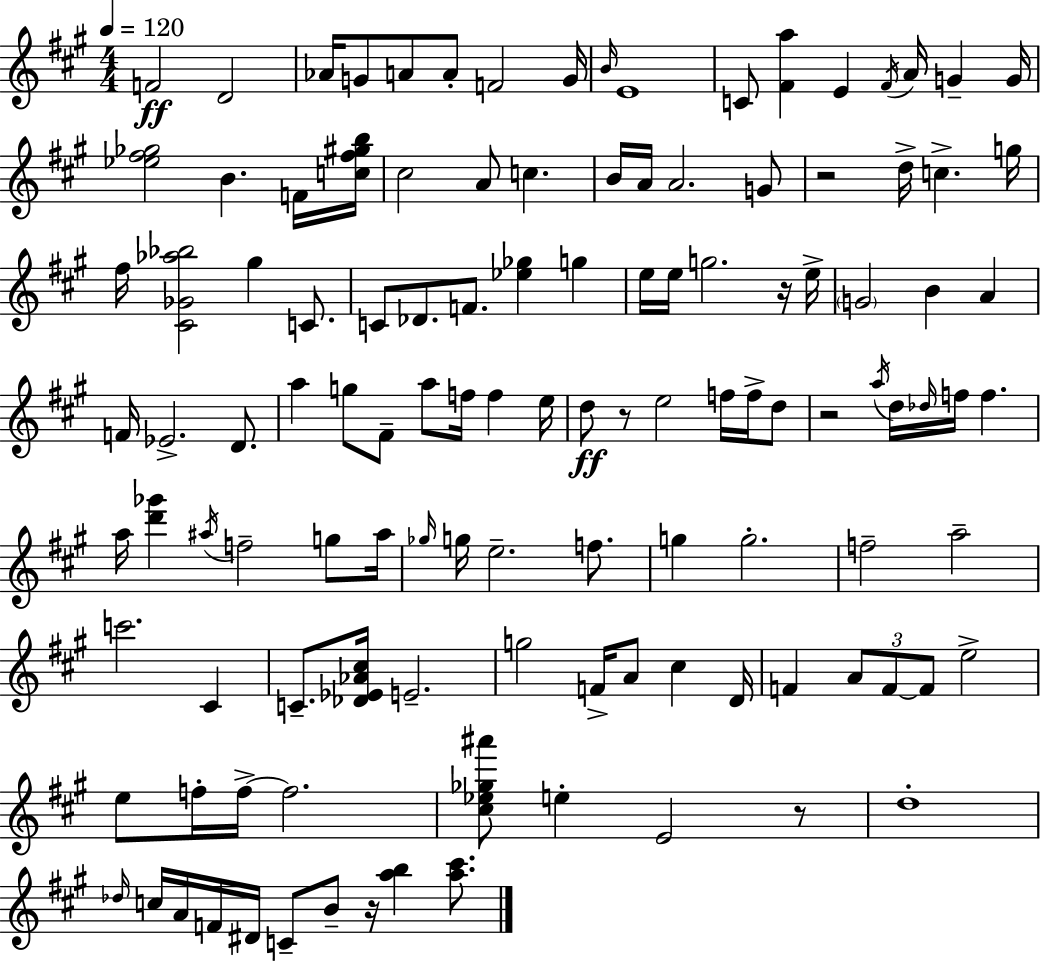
X:1
T:
M:4/4
L:1/8
Q:1/4=120
K:A
!ff!=F4 D4 | _A/2 =G =A .=A =F4 =G/2 | {B/2} E8 | =C [Fa]2 E2 {/F/2} A/2 !tenuto!=G2 =G/2 |
[_ef_g]4 B3 =F/2 [=c^f^gb]/2 | c4 A =c3 | B/2 A/2 A6 =G | z4 !accent!d/2 !accent!=c3 =g/2 |
f/2 [C_G_a_b]4 ^g2 =C3/2 | =C _D3/2 =F3/2 [_e_g]2 =g2 | e/2 e/2 =g6 z/2 !accent!e/2 | =G4 B2 A2 |
=F/2 !accent!_E6 D3/2 | a2 =g !tenuto!F a =f/2 =f2 e/2 | !ff!d z e4 =f/2 !accent!=f/2 d | z4 {/a/2} d/2 {_d/2} =f/2 =f3 |
a/2 [d'_g']2 {/^a/2} !tenuto!=f4 =g ^a/2 | {_g/2} =g/2 !tenuto!e6 =f3/2 | =g2 .=g6 | !tenuto!=f4 !tenuto!a4 |
=c'6 ^C2 | !tenuto!=C3/2 [_D_E_A^c]/2 !tenuto!=E6 | =g4 !accent!=F/2 A c2 D/2 | =F2 (3A =F- =F !accent!e4 |
e .=f/2 !accent!=f/2- =f6 | [c_e_g^a'] .=e2 =E4 z | .d8 | {_d/2} =c/2 A/2 =F/2 ^D/2 !tenuto!=C !tenuto!B z/2 [ab]2 [a^c']3/2 |]